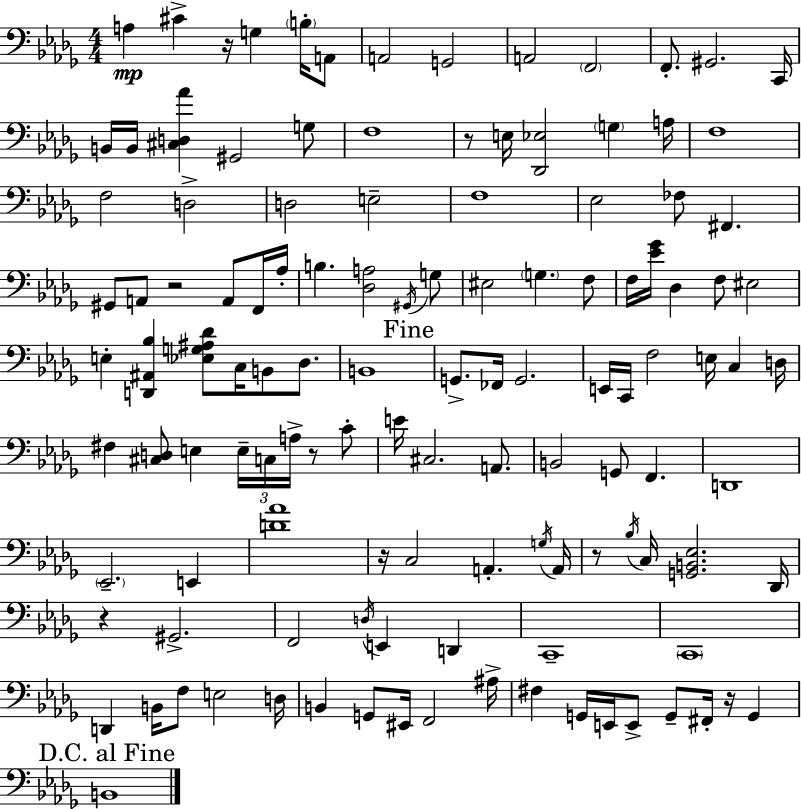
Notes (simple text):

A3/q C#4/q R/s G3/q B3/s A2/e A2/h G2/h A2/h F2/h F2/e. G#2/h. C2/s B2/s B2/s [C#3,D3,Ab4]/q G#2/h G3/e F3/w R/e E3/s [Db2,Eb3]/h G3/q A3/s F3/w F3/h D3/h D3/h E3/h F3/w Eb3/h Fb3/e F#2/q. G#2/e A2/e R/h A2/e F2/s Ab3/s B3/q. [Db3,A3]/h {G#2/s} G3/e E#3/h G3/q. F3/e F3/s [Eb4,Gb4]/s Db3/q F3/e E#3/h E3/q [D2,A#2,Bb3]/q [Eb3,G3,A#3,Db4]/e C3/s B2/e Db3/e. B2/w G2/e. Fb2/s G2/h. E2/s C2/s F3/h E3/s C3/q D3/s F#3/q [C#3,D3]/e E3/q 3(E3/s C3/s A3/s) R/e C4/e E4/s C#3/h. A2/e. B2/h G2/e F2/q. D2/w Eb2/h. E2/q [D4,Ab4]/w R/s C3/h A2/q. {G3/s} A2/s R/e {Bb3/s} C3/s [G2,B2,Eb3]/h. Db2/s R/q G#2/h. F2/h {D3/s} E2/q D2/q C2/w C2/w D2/q B2/s F3/e E3/h D3/s B2/q G2/e E#2/s F2/h A#3/s F#3/q G2/s E2/s E2/e G2/e F#2/s R/s G2/q B2/w